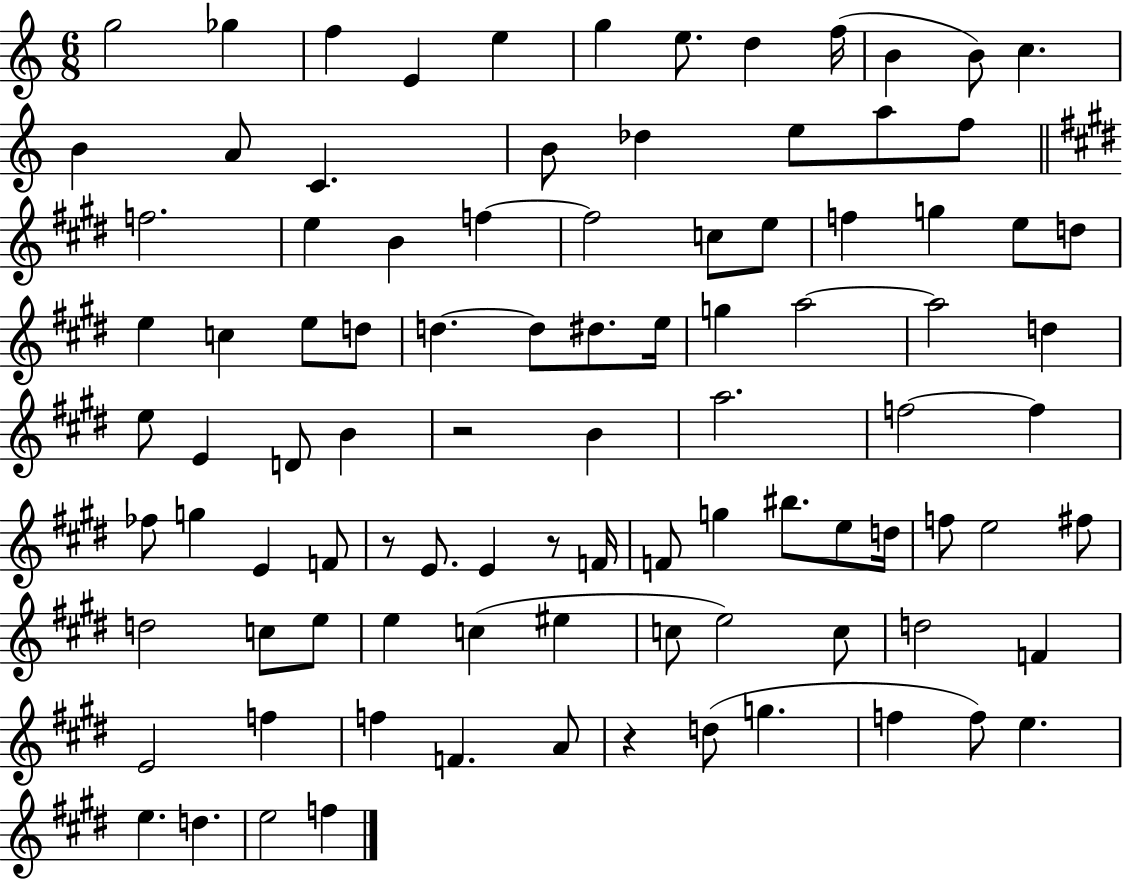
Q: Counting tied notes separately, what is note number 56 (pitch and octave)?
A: E4